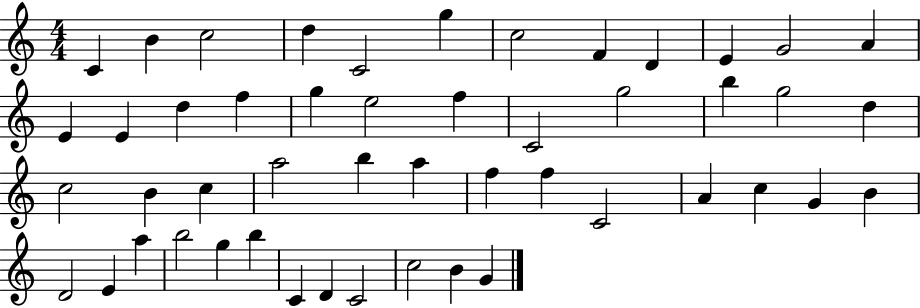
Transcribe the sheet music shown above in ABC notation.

X:1
T:
M:4/4
L:1/8
K:C
C2 B2 c4 | d2 C4 g2 | c4 F2 D2 | E2 G4 A2 |
E2 E2 d2 f2 | g2 e4 f2 | C4 g4 | b2 g4 d2 |
c4 B2 c2 | a4 b2 a2 | f2 f2 C4 | A2 c2 G2 B2 |
D4 E2 a2 | b4 g2 b2 | C2 D2 C4 | c4 B2 G2 |]